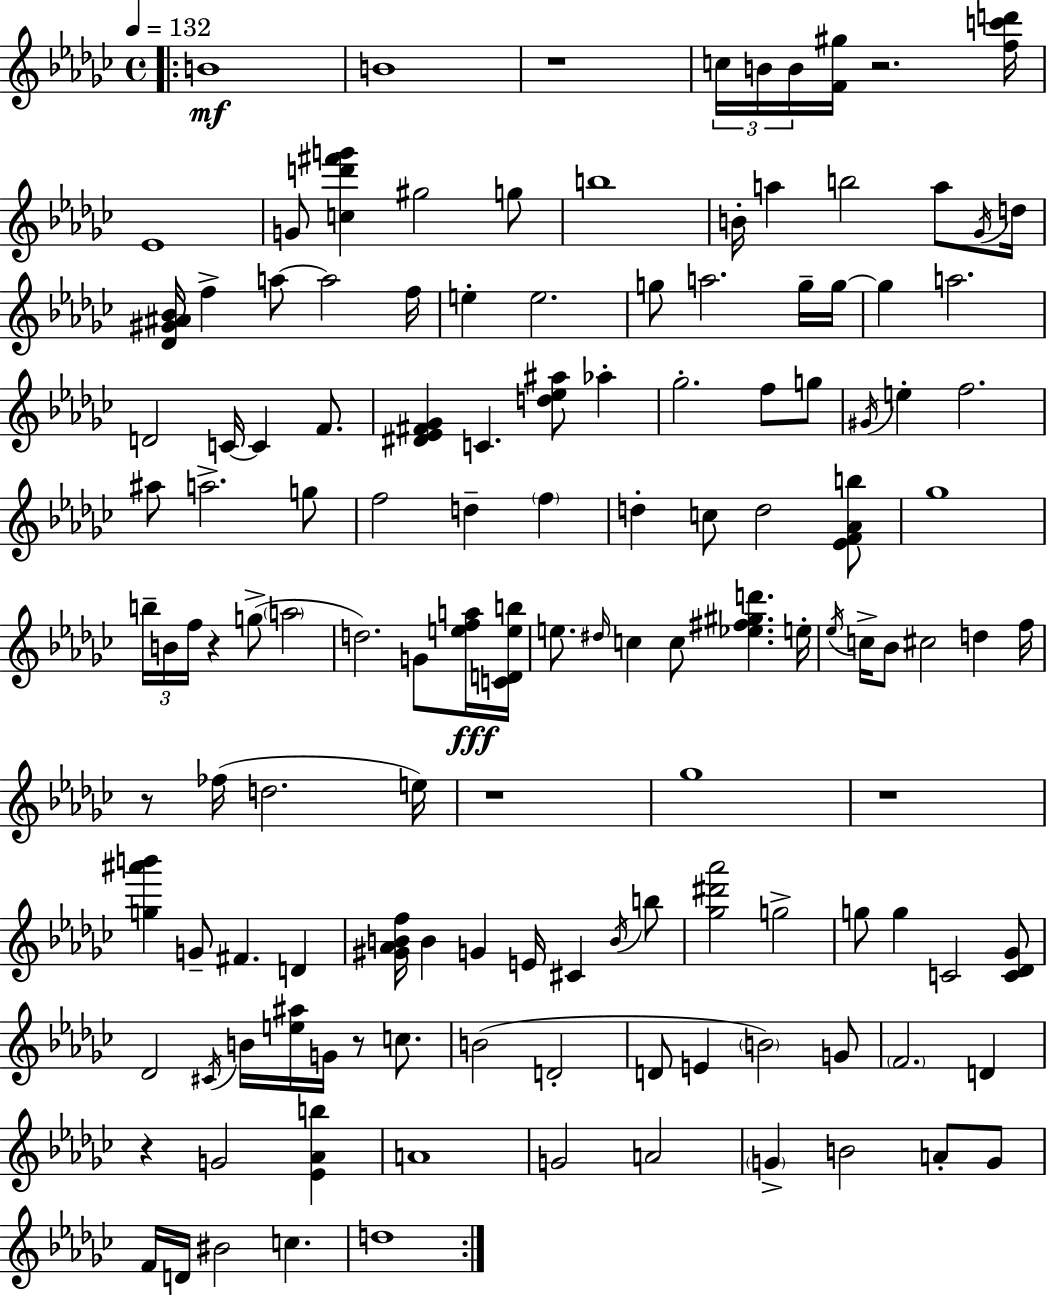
{
  \clef treble
  \time 4/4
  \defaultTimeSignature
  \key ees \minor
  \tempo 4 = 132
  \repeat volta 2 { \bar ".|:" b'1\mf | b'1 | r1 | \tuplet 3/2 { c''16 b'16 b'16 } <f' gis''>16 r2. <f'' c''' d'''>16 | \break ees'1 | g'8 <c'' d''' fis''' g'''>4 gis''2 g''8 | b''1 | b'16-. a''4 b''2 a''8 \acciaccatura { ges'16 } d''16 | \break <des' gis' ais' bes'>16 f''4-> a''8~ a''2 f''16 | e''4-. e''2. | g''8 a''2. g''16-- g''16~ | g''4 a''2. | \break d'2 c'16~ c'4 f'8. | <dis' ees' fis' ges'>4 c'4. <d'' ees'' ais''>8 aes''4-. | ges''2.-. f''8 g''8 | \acciaccatura { gis'16 } e''4-. f''2. | \break ais''8 a''2.-> g''8 | f''2 d''4-- \parenthesize f''4 | d''4-. c''8 d''2 <ees' f' aes' b''>8 | ges''1 | \break \tuplet 3/2 { b''16-- b'16 f''16 } r4 g''8->( \parenthesize a''2 | d''2.) g'8 <e'' f'' a''>16\fff <c' d' e'' b''>16 | e''8. \grace { dis''16 } c''4 c''8 <ees'' fis'' gis'' d'''>4. e''16-. | \acciaccatura { ees''16 } c''16-> bes'8 cis''2 d''4 f''16 | \break r8 fes''16( d''2. e''16) | r1 | ges''1 | r1 | \break <g'' ais''' b'''>4 g'8-- fis'4. d'4 | <gis' aes' b' f''>16 b'4 g'4 e'16 cis'4 \acciaccatura { b'16 } b''8 | <ges'' dis''' aes'''>2 g''2-> | g''8 g''4 c'2 <c' des' ges'>8 | \break des'2 \acciaccatura { cis'16 } b'16 <e'' ais''>16 g'16 r8 c''8. | b'2( d'2-. | d'8 e'4 \parenthesize b'2) g'8 | \parenthesize f'2. d'4 | \break r4 g'2 <ees' aes' b''>4 | a'1 | g'2 a'2 | \parenthesize g'4-> b'2 a'8-. g'8 | \break f'16 d'16 bis'2 c''4. | d''1 | }
}